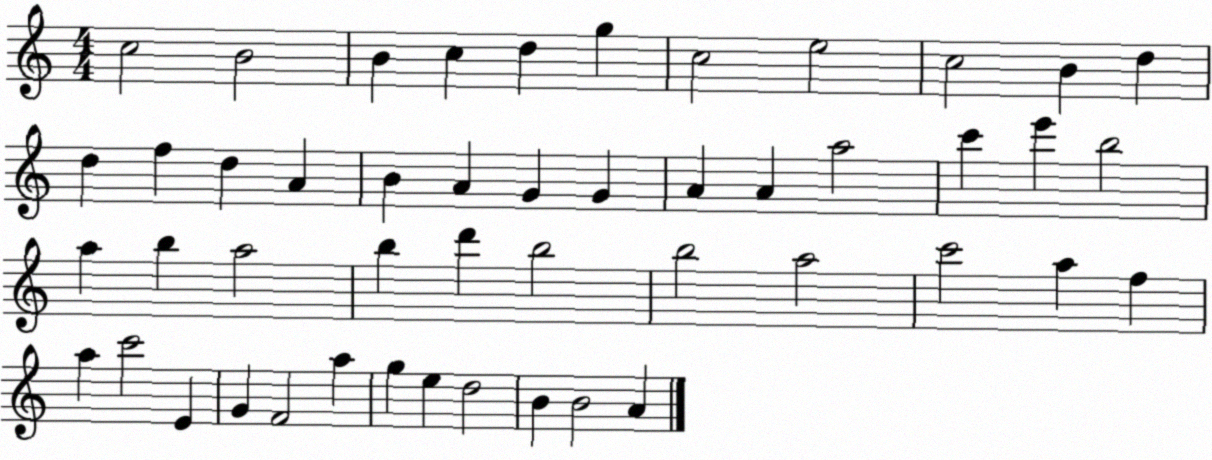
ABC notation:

X:1
T:
M:4/4
L:1/8
K:C
c4 B4 | B2 c2 d2 g2 | c4 e4 | c4 B2 d2 |
d2 f2 d2 A2 | B2 A2 G2 G2 | A2 A2 a4 | c'2 e'2 b4 |
a2 b2 a4 | b2 d'2 b4 | b4 a4 | c'4 a2 f2 |
a2 c'4 E2 | G2 F4 a2 | g2 e2 d4 | B2 B4 A2 |]